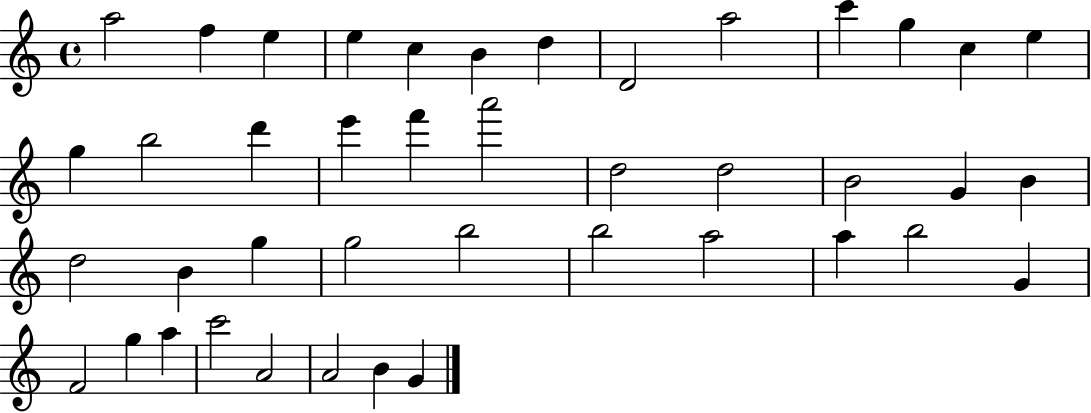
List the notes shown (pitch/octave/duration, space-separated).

A5/h F5/q E5/q E5/q C5/q B4/q D5/q D4/h A5/h C6/q G5/q C5/q E5/q G5/q B5/h D6/q E6/q F6/q A6/h D5/h D5/h B4/h G4/q B4/q D5/h B4/q G5/q G5/h B5/h B5/h A5/h A5/q B5/h G4/q F4/h G5/q A5/q C6/h A4/h A4/h B4/q G4/q